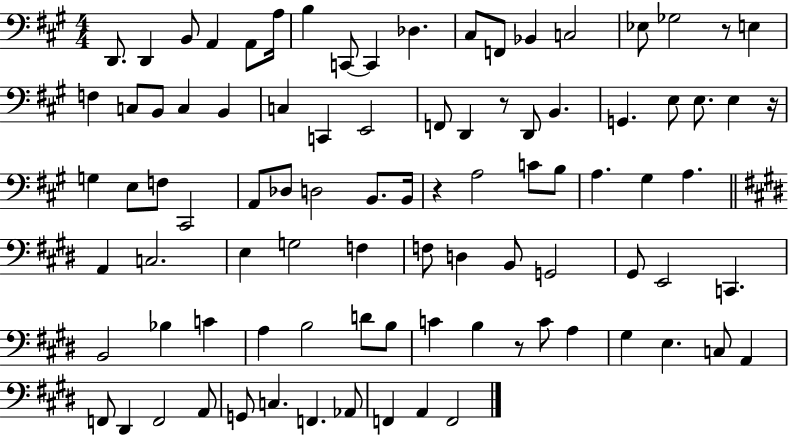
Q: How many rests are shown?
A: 5